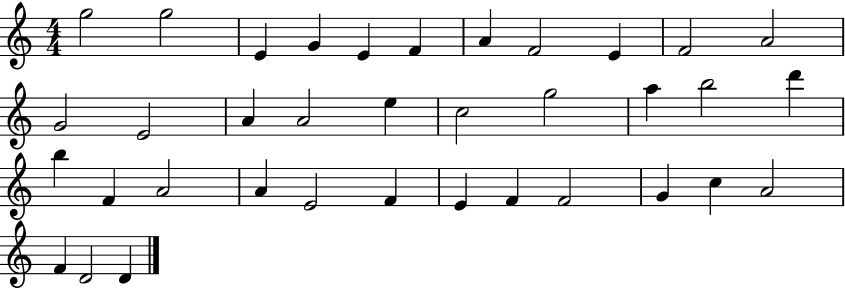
X:1
T:
M:4/4
L:1/8
K:C
g4 g4 | E2 G2 E2 F2 | A2 F4 E2 | F4 A4 |
G4 E4 | A2 A4 e2 | c4 g4 | a2 b4 d'2 |
b2 F2 A4 | A2 E4 F2 | E2 F2 F4 | G2 c2 A4 |
F2 D4 D2 |]